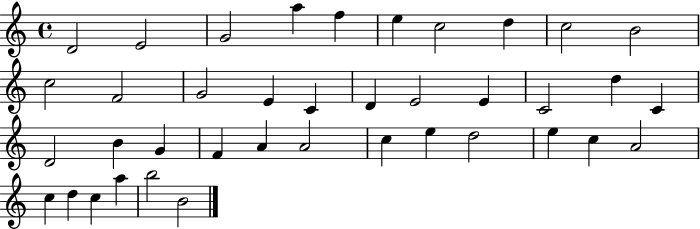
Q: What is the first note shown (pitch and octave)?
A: D4